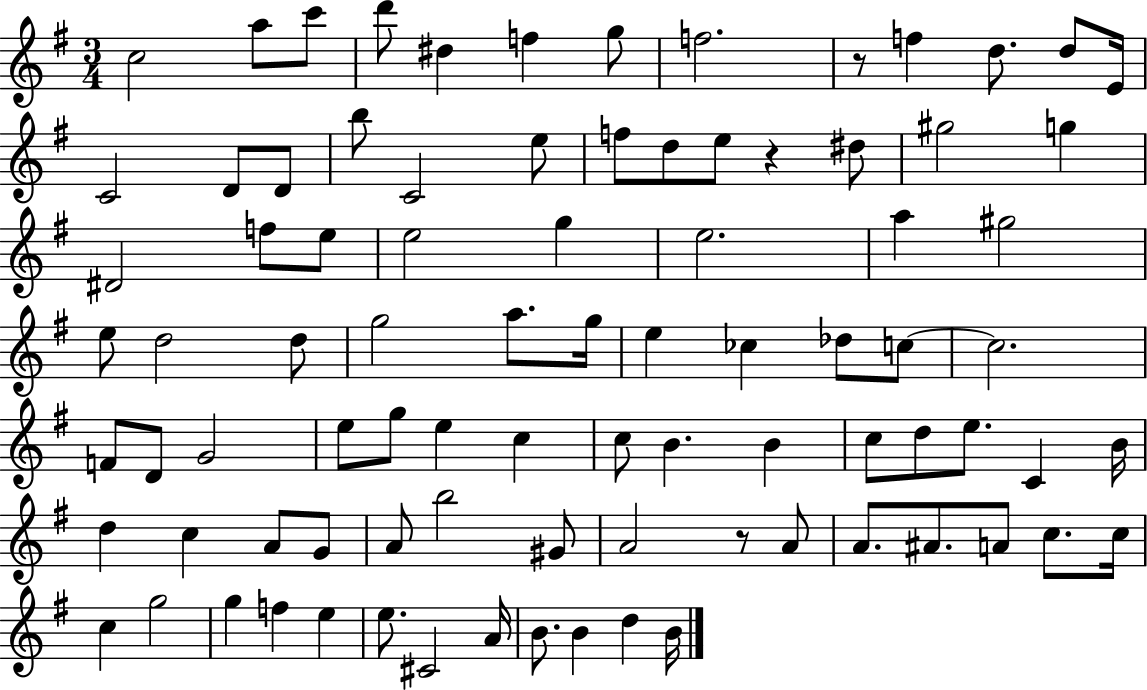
{
  \clef treble
  \numericTimeSignature
  \time 3/4
  \key g \major
  c''2 a''8 c'''8 | d'''8 dis''4 f''4 g''8 | f''2. | r8 f''4 d''8. d''8 e'16 | \break c'2 d'8 d'8 | b''8 c'2 e''8 | f''8 d''8 e''8 r4 dis''8 | gis''2 g''4 | \break dis'2 f''8 e''8 | e''2 g''4 | e''2. | a''4 gis''2 | \break e''8 d''2 d''8 | g''2 a''8. g''16 | e''4 ces''4 des''8 c''8~ | c''2. | \break f'8 d'8 g'2 | e''8 g''8 e''4 c''4 | c''8 b'4. b'4 | c''8 d''8 e''8. c'4 b'16 | \break d''4 c''4 a'8 g'8 | a'8 b''2 gis'8 | a'2 r8 a'8 | a'8. ais'8. a'8 c''8. c''16 | \break c''4 g''2 | g''4 f''4 e''4 | e''8. cis'2 a'16 | b'8. b'4 d''4 b'16 | \break \bar "|."
}